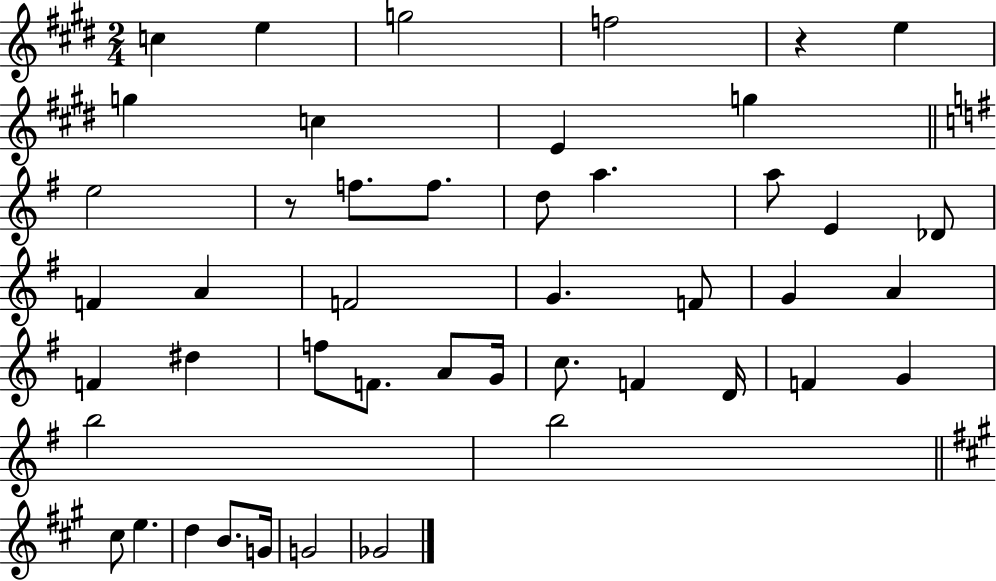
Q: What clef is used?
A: treble